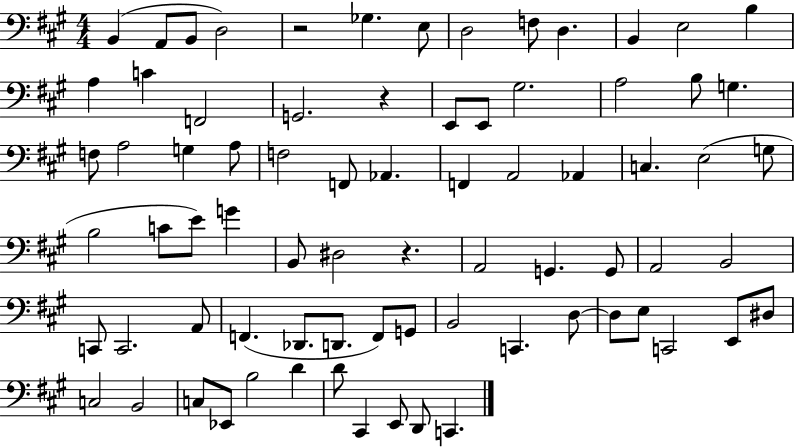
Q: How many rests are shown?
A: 3